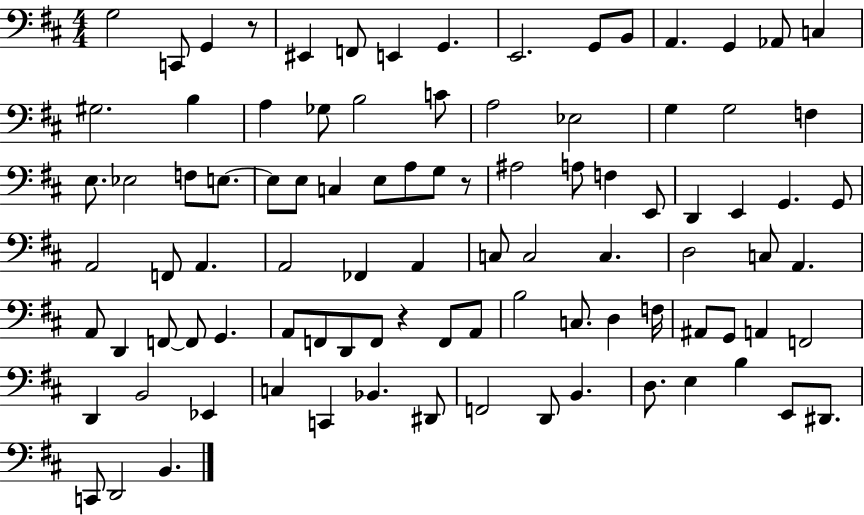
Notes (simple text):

G3/h C2/e G2/q R/e E#2/q F2/e E2/q G2/q. E2/h. G2/e B2/e A2/q. G2/q Ab2/e C3/q G#3/h. B3/q A3/q Gb3/e B3/h C4/e A3/h Eb3/h G3/q G3/h F3/q E3/e. Eb3/h F3/e E3/e. E3/e E3/e C3/q E3/e A3/e G3/e R/e A#3/h A3/e F3/q E2/e D2/q E2/q G2/q. G2/e A2/h F2/e A2/q. A2/h Fb2/q A2/q C3/e C3/h C3/q. D3/h C3/e A2/q. A2/e D2/q F2/e F2/e G2/q. A2/e F2/e D2/e F2/e R/q F2/e A2/e B3/h C3/e. D3/q F3/s A#2/e G2/e A2/q F2/h D2/q B2/h Eb2/q C3/q C2/q Bb2/q. D#2/e F2/h D2/e B2/q. D3/e. E3/q B3/q E2/e D#2/e. C2/e D2/h B2/q.